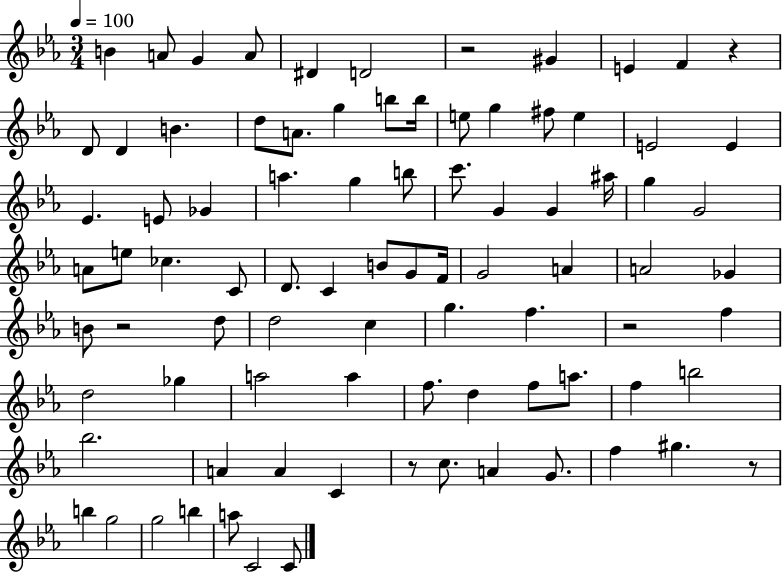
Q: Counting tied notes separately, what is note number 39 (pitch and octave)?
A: C4